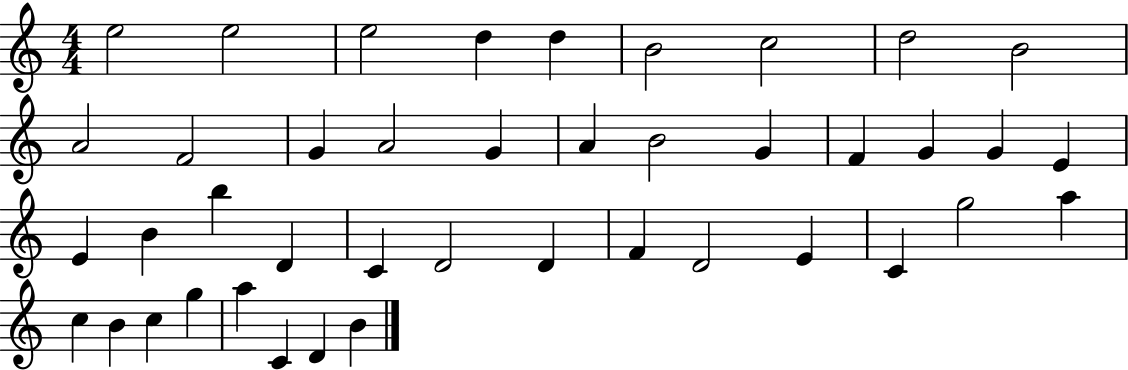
{
  \clef treble
  \numericTimeSignature
  \time 4/4
  \key c \major
  e''2 e''2 | e''2 d''4 d''4 | b'2 c''2 | d''2 b'2 | \break a'2 f'2 | g'4 a'2 g'4 | a'4 b'2 g'4 | f'4 g'4 g'4 e'4 | \break e'4 b'4 b''4 d'4 | c'4 d'2 d'4 | f'4 d'2 e'4 | c'4 g''2 a''4 | \break c''4 b'4 c''4 g''4 | a''4 c'4 d'4 b'4 | \bar "|."
}